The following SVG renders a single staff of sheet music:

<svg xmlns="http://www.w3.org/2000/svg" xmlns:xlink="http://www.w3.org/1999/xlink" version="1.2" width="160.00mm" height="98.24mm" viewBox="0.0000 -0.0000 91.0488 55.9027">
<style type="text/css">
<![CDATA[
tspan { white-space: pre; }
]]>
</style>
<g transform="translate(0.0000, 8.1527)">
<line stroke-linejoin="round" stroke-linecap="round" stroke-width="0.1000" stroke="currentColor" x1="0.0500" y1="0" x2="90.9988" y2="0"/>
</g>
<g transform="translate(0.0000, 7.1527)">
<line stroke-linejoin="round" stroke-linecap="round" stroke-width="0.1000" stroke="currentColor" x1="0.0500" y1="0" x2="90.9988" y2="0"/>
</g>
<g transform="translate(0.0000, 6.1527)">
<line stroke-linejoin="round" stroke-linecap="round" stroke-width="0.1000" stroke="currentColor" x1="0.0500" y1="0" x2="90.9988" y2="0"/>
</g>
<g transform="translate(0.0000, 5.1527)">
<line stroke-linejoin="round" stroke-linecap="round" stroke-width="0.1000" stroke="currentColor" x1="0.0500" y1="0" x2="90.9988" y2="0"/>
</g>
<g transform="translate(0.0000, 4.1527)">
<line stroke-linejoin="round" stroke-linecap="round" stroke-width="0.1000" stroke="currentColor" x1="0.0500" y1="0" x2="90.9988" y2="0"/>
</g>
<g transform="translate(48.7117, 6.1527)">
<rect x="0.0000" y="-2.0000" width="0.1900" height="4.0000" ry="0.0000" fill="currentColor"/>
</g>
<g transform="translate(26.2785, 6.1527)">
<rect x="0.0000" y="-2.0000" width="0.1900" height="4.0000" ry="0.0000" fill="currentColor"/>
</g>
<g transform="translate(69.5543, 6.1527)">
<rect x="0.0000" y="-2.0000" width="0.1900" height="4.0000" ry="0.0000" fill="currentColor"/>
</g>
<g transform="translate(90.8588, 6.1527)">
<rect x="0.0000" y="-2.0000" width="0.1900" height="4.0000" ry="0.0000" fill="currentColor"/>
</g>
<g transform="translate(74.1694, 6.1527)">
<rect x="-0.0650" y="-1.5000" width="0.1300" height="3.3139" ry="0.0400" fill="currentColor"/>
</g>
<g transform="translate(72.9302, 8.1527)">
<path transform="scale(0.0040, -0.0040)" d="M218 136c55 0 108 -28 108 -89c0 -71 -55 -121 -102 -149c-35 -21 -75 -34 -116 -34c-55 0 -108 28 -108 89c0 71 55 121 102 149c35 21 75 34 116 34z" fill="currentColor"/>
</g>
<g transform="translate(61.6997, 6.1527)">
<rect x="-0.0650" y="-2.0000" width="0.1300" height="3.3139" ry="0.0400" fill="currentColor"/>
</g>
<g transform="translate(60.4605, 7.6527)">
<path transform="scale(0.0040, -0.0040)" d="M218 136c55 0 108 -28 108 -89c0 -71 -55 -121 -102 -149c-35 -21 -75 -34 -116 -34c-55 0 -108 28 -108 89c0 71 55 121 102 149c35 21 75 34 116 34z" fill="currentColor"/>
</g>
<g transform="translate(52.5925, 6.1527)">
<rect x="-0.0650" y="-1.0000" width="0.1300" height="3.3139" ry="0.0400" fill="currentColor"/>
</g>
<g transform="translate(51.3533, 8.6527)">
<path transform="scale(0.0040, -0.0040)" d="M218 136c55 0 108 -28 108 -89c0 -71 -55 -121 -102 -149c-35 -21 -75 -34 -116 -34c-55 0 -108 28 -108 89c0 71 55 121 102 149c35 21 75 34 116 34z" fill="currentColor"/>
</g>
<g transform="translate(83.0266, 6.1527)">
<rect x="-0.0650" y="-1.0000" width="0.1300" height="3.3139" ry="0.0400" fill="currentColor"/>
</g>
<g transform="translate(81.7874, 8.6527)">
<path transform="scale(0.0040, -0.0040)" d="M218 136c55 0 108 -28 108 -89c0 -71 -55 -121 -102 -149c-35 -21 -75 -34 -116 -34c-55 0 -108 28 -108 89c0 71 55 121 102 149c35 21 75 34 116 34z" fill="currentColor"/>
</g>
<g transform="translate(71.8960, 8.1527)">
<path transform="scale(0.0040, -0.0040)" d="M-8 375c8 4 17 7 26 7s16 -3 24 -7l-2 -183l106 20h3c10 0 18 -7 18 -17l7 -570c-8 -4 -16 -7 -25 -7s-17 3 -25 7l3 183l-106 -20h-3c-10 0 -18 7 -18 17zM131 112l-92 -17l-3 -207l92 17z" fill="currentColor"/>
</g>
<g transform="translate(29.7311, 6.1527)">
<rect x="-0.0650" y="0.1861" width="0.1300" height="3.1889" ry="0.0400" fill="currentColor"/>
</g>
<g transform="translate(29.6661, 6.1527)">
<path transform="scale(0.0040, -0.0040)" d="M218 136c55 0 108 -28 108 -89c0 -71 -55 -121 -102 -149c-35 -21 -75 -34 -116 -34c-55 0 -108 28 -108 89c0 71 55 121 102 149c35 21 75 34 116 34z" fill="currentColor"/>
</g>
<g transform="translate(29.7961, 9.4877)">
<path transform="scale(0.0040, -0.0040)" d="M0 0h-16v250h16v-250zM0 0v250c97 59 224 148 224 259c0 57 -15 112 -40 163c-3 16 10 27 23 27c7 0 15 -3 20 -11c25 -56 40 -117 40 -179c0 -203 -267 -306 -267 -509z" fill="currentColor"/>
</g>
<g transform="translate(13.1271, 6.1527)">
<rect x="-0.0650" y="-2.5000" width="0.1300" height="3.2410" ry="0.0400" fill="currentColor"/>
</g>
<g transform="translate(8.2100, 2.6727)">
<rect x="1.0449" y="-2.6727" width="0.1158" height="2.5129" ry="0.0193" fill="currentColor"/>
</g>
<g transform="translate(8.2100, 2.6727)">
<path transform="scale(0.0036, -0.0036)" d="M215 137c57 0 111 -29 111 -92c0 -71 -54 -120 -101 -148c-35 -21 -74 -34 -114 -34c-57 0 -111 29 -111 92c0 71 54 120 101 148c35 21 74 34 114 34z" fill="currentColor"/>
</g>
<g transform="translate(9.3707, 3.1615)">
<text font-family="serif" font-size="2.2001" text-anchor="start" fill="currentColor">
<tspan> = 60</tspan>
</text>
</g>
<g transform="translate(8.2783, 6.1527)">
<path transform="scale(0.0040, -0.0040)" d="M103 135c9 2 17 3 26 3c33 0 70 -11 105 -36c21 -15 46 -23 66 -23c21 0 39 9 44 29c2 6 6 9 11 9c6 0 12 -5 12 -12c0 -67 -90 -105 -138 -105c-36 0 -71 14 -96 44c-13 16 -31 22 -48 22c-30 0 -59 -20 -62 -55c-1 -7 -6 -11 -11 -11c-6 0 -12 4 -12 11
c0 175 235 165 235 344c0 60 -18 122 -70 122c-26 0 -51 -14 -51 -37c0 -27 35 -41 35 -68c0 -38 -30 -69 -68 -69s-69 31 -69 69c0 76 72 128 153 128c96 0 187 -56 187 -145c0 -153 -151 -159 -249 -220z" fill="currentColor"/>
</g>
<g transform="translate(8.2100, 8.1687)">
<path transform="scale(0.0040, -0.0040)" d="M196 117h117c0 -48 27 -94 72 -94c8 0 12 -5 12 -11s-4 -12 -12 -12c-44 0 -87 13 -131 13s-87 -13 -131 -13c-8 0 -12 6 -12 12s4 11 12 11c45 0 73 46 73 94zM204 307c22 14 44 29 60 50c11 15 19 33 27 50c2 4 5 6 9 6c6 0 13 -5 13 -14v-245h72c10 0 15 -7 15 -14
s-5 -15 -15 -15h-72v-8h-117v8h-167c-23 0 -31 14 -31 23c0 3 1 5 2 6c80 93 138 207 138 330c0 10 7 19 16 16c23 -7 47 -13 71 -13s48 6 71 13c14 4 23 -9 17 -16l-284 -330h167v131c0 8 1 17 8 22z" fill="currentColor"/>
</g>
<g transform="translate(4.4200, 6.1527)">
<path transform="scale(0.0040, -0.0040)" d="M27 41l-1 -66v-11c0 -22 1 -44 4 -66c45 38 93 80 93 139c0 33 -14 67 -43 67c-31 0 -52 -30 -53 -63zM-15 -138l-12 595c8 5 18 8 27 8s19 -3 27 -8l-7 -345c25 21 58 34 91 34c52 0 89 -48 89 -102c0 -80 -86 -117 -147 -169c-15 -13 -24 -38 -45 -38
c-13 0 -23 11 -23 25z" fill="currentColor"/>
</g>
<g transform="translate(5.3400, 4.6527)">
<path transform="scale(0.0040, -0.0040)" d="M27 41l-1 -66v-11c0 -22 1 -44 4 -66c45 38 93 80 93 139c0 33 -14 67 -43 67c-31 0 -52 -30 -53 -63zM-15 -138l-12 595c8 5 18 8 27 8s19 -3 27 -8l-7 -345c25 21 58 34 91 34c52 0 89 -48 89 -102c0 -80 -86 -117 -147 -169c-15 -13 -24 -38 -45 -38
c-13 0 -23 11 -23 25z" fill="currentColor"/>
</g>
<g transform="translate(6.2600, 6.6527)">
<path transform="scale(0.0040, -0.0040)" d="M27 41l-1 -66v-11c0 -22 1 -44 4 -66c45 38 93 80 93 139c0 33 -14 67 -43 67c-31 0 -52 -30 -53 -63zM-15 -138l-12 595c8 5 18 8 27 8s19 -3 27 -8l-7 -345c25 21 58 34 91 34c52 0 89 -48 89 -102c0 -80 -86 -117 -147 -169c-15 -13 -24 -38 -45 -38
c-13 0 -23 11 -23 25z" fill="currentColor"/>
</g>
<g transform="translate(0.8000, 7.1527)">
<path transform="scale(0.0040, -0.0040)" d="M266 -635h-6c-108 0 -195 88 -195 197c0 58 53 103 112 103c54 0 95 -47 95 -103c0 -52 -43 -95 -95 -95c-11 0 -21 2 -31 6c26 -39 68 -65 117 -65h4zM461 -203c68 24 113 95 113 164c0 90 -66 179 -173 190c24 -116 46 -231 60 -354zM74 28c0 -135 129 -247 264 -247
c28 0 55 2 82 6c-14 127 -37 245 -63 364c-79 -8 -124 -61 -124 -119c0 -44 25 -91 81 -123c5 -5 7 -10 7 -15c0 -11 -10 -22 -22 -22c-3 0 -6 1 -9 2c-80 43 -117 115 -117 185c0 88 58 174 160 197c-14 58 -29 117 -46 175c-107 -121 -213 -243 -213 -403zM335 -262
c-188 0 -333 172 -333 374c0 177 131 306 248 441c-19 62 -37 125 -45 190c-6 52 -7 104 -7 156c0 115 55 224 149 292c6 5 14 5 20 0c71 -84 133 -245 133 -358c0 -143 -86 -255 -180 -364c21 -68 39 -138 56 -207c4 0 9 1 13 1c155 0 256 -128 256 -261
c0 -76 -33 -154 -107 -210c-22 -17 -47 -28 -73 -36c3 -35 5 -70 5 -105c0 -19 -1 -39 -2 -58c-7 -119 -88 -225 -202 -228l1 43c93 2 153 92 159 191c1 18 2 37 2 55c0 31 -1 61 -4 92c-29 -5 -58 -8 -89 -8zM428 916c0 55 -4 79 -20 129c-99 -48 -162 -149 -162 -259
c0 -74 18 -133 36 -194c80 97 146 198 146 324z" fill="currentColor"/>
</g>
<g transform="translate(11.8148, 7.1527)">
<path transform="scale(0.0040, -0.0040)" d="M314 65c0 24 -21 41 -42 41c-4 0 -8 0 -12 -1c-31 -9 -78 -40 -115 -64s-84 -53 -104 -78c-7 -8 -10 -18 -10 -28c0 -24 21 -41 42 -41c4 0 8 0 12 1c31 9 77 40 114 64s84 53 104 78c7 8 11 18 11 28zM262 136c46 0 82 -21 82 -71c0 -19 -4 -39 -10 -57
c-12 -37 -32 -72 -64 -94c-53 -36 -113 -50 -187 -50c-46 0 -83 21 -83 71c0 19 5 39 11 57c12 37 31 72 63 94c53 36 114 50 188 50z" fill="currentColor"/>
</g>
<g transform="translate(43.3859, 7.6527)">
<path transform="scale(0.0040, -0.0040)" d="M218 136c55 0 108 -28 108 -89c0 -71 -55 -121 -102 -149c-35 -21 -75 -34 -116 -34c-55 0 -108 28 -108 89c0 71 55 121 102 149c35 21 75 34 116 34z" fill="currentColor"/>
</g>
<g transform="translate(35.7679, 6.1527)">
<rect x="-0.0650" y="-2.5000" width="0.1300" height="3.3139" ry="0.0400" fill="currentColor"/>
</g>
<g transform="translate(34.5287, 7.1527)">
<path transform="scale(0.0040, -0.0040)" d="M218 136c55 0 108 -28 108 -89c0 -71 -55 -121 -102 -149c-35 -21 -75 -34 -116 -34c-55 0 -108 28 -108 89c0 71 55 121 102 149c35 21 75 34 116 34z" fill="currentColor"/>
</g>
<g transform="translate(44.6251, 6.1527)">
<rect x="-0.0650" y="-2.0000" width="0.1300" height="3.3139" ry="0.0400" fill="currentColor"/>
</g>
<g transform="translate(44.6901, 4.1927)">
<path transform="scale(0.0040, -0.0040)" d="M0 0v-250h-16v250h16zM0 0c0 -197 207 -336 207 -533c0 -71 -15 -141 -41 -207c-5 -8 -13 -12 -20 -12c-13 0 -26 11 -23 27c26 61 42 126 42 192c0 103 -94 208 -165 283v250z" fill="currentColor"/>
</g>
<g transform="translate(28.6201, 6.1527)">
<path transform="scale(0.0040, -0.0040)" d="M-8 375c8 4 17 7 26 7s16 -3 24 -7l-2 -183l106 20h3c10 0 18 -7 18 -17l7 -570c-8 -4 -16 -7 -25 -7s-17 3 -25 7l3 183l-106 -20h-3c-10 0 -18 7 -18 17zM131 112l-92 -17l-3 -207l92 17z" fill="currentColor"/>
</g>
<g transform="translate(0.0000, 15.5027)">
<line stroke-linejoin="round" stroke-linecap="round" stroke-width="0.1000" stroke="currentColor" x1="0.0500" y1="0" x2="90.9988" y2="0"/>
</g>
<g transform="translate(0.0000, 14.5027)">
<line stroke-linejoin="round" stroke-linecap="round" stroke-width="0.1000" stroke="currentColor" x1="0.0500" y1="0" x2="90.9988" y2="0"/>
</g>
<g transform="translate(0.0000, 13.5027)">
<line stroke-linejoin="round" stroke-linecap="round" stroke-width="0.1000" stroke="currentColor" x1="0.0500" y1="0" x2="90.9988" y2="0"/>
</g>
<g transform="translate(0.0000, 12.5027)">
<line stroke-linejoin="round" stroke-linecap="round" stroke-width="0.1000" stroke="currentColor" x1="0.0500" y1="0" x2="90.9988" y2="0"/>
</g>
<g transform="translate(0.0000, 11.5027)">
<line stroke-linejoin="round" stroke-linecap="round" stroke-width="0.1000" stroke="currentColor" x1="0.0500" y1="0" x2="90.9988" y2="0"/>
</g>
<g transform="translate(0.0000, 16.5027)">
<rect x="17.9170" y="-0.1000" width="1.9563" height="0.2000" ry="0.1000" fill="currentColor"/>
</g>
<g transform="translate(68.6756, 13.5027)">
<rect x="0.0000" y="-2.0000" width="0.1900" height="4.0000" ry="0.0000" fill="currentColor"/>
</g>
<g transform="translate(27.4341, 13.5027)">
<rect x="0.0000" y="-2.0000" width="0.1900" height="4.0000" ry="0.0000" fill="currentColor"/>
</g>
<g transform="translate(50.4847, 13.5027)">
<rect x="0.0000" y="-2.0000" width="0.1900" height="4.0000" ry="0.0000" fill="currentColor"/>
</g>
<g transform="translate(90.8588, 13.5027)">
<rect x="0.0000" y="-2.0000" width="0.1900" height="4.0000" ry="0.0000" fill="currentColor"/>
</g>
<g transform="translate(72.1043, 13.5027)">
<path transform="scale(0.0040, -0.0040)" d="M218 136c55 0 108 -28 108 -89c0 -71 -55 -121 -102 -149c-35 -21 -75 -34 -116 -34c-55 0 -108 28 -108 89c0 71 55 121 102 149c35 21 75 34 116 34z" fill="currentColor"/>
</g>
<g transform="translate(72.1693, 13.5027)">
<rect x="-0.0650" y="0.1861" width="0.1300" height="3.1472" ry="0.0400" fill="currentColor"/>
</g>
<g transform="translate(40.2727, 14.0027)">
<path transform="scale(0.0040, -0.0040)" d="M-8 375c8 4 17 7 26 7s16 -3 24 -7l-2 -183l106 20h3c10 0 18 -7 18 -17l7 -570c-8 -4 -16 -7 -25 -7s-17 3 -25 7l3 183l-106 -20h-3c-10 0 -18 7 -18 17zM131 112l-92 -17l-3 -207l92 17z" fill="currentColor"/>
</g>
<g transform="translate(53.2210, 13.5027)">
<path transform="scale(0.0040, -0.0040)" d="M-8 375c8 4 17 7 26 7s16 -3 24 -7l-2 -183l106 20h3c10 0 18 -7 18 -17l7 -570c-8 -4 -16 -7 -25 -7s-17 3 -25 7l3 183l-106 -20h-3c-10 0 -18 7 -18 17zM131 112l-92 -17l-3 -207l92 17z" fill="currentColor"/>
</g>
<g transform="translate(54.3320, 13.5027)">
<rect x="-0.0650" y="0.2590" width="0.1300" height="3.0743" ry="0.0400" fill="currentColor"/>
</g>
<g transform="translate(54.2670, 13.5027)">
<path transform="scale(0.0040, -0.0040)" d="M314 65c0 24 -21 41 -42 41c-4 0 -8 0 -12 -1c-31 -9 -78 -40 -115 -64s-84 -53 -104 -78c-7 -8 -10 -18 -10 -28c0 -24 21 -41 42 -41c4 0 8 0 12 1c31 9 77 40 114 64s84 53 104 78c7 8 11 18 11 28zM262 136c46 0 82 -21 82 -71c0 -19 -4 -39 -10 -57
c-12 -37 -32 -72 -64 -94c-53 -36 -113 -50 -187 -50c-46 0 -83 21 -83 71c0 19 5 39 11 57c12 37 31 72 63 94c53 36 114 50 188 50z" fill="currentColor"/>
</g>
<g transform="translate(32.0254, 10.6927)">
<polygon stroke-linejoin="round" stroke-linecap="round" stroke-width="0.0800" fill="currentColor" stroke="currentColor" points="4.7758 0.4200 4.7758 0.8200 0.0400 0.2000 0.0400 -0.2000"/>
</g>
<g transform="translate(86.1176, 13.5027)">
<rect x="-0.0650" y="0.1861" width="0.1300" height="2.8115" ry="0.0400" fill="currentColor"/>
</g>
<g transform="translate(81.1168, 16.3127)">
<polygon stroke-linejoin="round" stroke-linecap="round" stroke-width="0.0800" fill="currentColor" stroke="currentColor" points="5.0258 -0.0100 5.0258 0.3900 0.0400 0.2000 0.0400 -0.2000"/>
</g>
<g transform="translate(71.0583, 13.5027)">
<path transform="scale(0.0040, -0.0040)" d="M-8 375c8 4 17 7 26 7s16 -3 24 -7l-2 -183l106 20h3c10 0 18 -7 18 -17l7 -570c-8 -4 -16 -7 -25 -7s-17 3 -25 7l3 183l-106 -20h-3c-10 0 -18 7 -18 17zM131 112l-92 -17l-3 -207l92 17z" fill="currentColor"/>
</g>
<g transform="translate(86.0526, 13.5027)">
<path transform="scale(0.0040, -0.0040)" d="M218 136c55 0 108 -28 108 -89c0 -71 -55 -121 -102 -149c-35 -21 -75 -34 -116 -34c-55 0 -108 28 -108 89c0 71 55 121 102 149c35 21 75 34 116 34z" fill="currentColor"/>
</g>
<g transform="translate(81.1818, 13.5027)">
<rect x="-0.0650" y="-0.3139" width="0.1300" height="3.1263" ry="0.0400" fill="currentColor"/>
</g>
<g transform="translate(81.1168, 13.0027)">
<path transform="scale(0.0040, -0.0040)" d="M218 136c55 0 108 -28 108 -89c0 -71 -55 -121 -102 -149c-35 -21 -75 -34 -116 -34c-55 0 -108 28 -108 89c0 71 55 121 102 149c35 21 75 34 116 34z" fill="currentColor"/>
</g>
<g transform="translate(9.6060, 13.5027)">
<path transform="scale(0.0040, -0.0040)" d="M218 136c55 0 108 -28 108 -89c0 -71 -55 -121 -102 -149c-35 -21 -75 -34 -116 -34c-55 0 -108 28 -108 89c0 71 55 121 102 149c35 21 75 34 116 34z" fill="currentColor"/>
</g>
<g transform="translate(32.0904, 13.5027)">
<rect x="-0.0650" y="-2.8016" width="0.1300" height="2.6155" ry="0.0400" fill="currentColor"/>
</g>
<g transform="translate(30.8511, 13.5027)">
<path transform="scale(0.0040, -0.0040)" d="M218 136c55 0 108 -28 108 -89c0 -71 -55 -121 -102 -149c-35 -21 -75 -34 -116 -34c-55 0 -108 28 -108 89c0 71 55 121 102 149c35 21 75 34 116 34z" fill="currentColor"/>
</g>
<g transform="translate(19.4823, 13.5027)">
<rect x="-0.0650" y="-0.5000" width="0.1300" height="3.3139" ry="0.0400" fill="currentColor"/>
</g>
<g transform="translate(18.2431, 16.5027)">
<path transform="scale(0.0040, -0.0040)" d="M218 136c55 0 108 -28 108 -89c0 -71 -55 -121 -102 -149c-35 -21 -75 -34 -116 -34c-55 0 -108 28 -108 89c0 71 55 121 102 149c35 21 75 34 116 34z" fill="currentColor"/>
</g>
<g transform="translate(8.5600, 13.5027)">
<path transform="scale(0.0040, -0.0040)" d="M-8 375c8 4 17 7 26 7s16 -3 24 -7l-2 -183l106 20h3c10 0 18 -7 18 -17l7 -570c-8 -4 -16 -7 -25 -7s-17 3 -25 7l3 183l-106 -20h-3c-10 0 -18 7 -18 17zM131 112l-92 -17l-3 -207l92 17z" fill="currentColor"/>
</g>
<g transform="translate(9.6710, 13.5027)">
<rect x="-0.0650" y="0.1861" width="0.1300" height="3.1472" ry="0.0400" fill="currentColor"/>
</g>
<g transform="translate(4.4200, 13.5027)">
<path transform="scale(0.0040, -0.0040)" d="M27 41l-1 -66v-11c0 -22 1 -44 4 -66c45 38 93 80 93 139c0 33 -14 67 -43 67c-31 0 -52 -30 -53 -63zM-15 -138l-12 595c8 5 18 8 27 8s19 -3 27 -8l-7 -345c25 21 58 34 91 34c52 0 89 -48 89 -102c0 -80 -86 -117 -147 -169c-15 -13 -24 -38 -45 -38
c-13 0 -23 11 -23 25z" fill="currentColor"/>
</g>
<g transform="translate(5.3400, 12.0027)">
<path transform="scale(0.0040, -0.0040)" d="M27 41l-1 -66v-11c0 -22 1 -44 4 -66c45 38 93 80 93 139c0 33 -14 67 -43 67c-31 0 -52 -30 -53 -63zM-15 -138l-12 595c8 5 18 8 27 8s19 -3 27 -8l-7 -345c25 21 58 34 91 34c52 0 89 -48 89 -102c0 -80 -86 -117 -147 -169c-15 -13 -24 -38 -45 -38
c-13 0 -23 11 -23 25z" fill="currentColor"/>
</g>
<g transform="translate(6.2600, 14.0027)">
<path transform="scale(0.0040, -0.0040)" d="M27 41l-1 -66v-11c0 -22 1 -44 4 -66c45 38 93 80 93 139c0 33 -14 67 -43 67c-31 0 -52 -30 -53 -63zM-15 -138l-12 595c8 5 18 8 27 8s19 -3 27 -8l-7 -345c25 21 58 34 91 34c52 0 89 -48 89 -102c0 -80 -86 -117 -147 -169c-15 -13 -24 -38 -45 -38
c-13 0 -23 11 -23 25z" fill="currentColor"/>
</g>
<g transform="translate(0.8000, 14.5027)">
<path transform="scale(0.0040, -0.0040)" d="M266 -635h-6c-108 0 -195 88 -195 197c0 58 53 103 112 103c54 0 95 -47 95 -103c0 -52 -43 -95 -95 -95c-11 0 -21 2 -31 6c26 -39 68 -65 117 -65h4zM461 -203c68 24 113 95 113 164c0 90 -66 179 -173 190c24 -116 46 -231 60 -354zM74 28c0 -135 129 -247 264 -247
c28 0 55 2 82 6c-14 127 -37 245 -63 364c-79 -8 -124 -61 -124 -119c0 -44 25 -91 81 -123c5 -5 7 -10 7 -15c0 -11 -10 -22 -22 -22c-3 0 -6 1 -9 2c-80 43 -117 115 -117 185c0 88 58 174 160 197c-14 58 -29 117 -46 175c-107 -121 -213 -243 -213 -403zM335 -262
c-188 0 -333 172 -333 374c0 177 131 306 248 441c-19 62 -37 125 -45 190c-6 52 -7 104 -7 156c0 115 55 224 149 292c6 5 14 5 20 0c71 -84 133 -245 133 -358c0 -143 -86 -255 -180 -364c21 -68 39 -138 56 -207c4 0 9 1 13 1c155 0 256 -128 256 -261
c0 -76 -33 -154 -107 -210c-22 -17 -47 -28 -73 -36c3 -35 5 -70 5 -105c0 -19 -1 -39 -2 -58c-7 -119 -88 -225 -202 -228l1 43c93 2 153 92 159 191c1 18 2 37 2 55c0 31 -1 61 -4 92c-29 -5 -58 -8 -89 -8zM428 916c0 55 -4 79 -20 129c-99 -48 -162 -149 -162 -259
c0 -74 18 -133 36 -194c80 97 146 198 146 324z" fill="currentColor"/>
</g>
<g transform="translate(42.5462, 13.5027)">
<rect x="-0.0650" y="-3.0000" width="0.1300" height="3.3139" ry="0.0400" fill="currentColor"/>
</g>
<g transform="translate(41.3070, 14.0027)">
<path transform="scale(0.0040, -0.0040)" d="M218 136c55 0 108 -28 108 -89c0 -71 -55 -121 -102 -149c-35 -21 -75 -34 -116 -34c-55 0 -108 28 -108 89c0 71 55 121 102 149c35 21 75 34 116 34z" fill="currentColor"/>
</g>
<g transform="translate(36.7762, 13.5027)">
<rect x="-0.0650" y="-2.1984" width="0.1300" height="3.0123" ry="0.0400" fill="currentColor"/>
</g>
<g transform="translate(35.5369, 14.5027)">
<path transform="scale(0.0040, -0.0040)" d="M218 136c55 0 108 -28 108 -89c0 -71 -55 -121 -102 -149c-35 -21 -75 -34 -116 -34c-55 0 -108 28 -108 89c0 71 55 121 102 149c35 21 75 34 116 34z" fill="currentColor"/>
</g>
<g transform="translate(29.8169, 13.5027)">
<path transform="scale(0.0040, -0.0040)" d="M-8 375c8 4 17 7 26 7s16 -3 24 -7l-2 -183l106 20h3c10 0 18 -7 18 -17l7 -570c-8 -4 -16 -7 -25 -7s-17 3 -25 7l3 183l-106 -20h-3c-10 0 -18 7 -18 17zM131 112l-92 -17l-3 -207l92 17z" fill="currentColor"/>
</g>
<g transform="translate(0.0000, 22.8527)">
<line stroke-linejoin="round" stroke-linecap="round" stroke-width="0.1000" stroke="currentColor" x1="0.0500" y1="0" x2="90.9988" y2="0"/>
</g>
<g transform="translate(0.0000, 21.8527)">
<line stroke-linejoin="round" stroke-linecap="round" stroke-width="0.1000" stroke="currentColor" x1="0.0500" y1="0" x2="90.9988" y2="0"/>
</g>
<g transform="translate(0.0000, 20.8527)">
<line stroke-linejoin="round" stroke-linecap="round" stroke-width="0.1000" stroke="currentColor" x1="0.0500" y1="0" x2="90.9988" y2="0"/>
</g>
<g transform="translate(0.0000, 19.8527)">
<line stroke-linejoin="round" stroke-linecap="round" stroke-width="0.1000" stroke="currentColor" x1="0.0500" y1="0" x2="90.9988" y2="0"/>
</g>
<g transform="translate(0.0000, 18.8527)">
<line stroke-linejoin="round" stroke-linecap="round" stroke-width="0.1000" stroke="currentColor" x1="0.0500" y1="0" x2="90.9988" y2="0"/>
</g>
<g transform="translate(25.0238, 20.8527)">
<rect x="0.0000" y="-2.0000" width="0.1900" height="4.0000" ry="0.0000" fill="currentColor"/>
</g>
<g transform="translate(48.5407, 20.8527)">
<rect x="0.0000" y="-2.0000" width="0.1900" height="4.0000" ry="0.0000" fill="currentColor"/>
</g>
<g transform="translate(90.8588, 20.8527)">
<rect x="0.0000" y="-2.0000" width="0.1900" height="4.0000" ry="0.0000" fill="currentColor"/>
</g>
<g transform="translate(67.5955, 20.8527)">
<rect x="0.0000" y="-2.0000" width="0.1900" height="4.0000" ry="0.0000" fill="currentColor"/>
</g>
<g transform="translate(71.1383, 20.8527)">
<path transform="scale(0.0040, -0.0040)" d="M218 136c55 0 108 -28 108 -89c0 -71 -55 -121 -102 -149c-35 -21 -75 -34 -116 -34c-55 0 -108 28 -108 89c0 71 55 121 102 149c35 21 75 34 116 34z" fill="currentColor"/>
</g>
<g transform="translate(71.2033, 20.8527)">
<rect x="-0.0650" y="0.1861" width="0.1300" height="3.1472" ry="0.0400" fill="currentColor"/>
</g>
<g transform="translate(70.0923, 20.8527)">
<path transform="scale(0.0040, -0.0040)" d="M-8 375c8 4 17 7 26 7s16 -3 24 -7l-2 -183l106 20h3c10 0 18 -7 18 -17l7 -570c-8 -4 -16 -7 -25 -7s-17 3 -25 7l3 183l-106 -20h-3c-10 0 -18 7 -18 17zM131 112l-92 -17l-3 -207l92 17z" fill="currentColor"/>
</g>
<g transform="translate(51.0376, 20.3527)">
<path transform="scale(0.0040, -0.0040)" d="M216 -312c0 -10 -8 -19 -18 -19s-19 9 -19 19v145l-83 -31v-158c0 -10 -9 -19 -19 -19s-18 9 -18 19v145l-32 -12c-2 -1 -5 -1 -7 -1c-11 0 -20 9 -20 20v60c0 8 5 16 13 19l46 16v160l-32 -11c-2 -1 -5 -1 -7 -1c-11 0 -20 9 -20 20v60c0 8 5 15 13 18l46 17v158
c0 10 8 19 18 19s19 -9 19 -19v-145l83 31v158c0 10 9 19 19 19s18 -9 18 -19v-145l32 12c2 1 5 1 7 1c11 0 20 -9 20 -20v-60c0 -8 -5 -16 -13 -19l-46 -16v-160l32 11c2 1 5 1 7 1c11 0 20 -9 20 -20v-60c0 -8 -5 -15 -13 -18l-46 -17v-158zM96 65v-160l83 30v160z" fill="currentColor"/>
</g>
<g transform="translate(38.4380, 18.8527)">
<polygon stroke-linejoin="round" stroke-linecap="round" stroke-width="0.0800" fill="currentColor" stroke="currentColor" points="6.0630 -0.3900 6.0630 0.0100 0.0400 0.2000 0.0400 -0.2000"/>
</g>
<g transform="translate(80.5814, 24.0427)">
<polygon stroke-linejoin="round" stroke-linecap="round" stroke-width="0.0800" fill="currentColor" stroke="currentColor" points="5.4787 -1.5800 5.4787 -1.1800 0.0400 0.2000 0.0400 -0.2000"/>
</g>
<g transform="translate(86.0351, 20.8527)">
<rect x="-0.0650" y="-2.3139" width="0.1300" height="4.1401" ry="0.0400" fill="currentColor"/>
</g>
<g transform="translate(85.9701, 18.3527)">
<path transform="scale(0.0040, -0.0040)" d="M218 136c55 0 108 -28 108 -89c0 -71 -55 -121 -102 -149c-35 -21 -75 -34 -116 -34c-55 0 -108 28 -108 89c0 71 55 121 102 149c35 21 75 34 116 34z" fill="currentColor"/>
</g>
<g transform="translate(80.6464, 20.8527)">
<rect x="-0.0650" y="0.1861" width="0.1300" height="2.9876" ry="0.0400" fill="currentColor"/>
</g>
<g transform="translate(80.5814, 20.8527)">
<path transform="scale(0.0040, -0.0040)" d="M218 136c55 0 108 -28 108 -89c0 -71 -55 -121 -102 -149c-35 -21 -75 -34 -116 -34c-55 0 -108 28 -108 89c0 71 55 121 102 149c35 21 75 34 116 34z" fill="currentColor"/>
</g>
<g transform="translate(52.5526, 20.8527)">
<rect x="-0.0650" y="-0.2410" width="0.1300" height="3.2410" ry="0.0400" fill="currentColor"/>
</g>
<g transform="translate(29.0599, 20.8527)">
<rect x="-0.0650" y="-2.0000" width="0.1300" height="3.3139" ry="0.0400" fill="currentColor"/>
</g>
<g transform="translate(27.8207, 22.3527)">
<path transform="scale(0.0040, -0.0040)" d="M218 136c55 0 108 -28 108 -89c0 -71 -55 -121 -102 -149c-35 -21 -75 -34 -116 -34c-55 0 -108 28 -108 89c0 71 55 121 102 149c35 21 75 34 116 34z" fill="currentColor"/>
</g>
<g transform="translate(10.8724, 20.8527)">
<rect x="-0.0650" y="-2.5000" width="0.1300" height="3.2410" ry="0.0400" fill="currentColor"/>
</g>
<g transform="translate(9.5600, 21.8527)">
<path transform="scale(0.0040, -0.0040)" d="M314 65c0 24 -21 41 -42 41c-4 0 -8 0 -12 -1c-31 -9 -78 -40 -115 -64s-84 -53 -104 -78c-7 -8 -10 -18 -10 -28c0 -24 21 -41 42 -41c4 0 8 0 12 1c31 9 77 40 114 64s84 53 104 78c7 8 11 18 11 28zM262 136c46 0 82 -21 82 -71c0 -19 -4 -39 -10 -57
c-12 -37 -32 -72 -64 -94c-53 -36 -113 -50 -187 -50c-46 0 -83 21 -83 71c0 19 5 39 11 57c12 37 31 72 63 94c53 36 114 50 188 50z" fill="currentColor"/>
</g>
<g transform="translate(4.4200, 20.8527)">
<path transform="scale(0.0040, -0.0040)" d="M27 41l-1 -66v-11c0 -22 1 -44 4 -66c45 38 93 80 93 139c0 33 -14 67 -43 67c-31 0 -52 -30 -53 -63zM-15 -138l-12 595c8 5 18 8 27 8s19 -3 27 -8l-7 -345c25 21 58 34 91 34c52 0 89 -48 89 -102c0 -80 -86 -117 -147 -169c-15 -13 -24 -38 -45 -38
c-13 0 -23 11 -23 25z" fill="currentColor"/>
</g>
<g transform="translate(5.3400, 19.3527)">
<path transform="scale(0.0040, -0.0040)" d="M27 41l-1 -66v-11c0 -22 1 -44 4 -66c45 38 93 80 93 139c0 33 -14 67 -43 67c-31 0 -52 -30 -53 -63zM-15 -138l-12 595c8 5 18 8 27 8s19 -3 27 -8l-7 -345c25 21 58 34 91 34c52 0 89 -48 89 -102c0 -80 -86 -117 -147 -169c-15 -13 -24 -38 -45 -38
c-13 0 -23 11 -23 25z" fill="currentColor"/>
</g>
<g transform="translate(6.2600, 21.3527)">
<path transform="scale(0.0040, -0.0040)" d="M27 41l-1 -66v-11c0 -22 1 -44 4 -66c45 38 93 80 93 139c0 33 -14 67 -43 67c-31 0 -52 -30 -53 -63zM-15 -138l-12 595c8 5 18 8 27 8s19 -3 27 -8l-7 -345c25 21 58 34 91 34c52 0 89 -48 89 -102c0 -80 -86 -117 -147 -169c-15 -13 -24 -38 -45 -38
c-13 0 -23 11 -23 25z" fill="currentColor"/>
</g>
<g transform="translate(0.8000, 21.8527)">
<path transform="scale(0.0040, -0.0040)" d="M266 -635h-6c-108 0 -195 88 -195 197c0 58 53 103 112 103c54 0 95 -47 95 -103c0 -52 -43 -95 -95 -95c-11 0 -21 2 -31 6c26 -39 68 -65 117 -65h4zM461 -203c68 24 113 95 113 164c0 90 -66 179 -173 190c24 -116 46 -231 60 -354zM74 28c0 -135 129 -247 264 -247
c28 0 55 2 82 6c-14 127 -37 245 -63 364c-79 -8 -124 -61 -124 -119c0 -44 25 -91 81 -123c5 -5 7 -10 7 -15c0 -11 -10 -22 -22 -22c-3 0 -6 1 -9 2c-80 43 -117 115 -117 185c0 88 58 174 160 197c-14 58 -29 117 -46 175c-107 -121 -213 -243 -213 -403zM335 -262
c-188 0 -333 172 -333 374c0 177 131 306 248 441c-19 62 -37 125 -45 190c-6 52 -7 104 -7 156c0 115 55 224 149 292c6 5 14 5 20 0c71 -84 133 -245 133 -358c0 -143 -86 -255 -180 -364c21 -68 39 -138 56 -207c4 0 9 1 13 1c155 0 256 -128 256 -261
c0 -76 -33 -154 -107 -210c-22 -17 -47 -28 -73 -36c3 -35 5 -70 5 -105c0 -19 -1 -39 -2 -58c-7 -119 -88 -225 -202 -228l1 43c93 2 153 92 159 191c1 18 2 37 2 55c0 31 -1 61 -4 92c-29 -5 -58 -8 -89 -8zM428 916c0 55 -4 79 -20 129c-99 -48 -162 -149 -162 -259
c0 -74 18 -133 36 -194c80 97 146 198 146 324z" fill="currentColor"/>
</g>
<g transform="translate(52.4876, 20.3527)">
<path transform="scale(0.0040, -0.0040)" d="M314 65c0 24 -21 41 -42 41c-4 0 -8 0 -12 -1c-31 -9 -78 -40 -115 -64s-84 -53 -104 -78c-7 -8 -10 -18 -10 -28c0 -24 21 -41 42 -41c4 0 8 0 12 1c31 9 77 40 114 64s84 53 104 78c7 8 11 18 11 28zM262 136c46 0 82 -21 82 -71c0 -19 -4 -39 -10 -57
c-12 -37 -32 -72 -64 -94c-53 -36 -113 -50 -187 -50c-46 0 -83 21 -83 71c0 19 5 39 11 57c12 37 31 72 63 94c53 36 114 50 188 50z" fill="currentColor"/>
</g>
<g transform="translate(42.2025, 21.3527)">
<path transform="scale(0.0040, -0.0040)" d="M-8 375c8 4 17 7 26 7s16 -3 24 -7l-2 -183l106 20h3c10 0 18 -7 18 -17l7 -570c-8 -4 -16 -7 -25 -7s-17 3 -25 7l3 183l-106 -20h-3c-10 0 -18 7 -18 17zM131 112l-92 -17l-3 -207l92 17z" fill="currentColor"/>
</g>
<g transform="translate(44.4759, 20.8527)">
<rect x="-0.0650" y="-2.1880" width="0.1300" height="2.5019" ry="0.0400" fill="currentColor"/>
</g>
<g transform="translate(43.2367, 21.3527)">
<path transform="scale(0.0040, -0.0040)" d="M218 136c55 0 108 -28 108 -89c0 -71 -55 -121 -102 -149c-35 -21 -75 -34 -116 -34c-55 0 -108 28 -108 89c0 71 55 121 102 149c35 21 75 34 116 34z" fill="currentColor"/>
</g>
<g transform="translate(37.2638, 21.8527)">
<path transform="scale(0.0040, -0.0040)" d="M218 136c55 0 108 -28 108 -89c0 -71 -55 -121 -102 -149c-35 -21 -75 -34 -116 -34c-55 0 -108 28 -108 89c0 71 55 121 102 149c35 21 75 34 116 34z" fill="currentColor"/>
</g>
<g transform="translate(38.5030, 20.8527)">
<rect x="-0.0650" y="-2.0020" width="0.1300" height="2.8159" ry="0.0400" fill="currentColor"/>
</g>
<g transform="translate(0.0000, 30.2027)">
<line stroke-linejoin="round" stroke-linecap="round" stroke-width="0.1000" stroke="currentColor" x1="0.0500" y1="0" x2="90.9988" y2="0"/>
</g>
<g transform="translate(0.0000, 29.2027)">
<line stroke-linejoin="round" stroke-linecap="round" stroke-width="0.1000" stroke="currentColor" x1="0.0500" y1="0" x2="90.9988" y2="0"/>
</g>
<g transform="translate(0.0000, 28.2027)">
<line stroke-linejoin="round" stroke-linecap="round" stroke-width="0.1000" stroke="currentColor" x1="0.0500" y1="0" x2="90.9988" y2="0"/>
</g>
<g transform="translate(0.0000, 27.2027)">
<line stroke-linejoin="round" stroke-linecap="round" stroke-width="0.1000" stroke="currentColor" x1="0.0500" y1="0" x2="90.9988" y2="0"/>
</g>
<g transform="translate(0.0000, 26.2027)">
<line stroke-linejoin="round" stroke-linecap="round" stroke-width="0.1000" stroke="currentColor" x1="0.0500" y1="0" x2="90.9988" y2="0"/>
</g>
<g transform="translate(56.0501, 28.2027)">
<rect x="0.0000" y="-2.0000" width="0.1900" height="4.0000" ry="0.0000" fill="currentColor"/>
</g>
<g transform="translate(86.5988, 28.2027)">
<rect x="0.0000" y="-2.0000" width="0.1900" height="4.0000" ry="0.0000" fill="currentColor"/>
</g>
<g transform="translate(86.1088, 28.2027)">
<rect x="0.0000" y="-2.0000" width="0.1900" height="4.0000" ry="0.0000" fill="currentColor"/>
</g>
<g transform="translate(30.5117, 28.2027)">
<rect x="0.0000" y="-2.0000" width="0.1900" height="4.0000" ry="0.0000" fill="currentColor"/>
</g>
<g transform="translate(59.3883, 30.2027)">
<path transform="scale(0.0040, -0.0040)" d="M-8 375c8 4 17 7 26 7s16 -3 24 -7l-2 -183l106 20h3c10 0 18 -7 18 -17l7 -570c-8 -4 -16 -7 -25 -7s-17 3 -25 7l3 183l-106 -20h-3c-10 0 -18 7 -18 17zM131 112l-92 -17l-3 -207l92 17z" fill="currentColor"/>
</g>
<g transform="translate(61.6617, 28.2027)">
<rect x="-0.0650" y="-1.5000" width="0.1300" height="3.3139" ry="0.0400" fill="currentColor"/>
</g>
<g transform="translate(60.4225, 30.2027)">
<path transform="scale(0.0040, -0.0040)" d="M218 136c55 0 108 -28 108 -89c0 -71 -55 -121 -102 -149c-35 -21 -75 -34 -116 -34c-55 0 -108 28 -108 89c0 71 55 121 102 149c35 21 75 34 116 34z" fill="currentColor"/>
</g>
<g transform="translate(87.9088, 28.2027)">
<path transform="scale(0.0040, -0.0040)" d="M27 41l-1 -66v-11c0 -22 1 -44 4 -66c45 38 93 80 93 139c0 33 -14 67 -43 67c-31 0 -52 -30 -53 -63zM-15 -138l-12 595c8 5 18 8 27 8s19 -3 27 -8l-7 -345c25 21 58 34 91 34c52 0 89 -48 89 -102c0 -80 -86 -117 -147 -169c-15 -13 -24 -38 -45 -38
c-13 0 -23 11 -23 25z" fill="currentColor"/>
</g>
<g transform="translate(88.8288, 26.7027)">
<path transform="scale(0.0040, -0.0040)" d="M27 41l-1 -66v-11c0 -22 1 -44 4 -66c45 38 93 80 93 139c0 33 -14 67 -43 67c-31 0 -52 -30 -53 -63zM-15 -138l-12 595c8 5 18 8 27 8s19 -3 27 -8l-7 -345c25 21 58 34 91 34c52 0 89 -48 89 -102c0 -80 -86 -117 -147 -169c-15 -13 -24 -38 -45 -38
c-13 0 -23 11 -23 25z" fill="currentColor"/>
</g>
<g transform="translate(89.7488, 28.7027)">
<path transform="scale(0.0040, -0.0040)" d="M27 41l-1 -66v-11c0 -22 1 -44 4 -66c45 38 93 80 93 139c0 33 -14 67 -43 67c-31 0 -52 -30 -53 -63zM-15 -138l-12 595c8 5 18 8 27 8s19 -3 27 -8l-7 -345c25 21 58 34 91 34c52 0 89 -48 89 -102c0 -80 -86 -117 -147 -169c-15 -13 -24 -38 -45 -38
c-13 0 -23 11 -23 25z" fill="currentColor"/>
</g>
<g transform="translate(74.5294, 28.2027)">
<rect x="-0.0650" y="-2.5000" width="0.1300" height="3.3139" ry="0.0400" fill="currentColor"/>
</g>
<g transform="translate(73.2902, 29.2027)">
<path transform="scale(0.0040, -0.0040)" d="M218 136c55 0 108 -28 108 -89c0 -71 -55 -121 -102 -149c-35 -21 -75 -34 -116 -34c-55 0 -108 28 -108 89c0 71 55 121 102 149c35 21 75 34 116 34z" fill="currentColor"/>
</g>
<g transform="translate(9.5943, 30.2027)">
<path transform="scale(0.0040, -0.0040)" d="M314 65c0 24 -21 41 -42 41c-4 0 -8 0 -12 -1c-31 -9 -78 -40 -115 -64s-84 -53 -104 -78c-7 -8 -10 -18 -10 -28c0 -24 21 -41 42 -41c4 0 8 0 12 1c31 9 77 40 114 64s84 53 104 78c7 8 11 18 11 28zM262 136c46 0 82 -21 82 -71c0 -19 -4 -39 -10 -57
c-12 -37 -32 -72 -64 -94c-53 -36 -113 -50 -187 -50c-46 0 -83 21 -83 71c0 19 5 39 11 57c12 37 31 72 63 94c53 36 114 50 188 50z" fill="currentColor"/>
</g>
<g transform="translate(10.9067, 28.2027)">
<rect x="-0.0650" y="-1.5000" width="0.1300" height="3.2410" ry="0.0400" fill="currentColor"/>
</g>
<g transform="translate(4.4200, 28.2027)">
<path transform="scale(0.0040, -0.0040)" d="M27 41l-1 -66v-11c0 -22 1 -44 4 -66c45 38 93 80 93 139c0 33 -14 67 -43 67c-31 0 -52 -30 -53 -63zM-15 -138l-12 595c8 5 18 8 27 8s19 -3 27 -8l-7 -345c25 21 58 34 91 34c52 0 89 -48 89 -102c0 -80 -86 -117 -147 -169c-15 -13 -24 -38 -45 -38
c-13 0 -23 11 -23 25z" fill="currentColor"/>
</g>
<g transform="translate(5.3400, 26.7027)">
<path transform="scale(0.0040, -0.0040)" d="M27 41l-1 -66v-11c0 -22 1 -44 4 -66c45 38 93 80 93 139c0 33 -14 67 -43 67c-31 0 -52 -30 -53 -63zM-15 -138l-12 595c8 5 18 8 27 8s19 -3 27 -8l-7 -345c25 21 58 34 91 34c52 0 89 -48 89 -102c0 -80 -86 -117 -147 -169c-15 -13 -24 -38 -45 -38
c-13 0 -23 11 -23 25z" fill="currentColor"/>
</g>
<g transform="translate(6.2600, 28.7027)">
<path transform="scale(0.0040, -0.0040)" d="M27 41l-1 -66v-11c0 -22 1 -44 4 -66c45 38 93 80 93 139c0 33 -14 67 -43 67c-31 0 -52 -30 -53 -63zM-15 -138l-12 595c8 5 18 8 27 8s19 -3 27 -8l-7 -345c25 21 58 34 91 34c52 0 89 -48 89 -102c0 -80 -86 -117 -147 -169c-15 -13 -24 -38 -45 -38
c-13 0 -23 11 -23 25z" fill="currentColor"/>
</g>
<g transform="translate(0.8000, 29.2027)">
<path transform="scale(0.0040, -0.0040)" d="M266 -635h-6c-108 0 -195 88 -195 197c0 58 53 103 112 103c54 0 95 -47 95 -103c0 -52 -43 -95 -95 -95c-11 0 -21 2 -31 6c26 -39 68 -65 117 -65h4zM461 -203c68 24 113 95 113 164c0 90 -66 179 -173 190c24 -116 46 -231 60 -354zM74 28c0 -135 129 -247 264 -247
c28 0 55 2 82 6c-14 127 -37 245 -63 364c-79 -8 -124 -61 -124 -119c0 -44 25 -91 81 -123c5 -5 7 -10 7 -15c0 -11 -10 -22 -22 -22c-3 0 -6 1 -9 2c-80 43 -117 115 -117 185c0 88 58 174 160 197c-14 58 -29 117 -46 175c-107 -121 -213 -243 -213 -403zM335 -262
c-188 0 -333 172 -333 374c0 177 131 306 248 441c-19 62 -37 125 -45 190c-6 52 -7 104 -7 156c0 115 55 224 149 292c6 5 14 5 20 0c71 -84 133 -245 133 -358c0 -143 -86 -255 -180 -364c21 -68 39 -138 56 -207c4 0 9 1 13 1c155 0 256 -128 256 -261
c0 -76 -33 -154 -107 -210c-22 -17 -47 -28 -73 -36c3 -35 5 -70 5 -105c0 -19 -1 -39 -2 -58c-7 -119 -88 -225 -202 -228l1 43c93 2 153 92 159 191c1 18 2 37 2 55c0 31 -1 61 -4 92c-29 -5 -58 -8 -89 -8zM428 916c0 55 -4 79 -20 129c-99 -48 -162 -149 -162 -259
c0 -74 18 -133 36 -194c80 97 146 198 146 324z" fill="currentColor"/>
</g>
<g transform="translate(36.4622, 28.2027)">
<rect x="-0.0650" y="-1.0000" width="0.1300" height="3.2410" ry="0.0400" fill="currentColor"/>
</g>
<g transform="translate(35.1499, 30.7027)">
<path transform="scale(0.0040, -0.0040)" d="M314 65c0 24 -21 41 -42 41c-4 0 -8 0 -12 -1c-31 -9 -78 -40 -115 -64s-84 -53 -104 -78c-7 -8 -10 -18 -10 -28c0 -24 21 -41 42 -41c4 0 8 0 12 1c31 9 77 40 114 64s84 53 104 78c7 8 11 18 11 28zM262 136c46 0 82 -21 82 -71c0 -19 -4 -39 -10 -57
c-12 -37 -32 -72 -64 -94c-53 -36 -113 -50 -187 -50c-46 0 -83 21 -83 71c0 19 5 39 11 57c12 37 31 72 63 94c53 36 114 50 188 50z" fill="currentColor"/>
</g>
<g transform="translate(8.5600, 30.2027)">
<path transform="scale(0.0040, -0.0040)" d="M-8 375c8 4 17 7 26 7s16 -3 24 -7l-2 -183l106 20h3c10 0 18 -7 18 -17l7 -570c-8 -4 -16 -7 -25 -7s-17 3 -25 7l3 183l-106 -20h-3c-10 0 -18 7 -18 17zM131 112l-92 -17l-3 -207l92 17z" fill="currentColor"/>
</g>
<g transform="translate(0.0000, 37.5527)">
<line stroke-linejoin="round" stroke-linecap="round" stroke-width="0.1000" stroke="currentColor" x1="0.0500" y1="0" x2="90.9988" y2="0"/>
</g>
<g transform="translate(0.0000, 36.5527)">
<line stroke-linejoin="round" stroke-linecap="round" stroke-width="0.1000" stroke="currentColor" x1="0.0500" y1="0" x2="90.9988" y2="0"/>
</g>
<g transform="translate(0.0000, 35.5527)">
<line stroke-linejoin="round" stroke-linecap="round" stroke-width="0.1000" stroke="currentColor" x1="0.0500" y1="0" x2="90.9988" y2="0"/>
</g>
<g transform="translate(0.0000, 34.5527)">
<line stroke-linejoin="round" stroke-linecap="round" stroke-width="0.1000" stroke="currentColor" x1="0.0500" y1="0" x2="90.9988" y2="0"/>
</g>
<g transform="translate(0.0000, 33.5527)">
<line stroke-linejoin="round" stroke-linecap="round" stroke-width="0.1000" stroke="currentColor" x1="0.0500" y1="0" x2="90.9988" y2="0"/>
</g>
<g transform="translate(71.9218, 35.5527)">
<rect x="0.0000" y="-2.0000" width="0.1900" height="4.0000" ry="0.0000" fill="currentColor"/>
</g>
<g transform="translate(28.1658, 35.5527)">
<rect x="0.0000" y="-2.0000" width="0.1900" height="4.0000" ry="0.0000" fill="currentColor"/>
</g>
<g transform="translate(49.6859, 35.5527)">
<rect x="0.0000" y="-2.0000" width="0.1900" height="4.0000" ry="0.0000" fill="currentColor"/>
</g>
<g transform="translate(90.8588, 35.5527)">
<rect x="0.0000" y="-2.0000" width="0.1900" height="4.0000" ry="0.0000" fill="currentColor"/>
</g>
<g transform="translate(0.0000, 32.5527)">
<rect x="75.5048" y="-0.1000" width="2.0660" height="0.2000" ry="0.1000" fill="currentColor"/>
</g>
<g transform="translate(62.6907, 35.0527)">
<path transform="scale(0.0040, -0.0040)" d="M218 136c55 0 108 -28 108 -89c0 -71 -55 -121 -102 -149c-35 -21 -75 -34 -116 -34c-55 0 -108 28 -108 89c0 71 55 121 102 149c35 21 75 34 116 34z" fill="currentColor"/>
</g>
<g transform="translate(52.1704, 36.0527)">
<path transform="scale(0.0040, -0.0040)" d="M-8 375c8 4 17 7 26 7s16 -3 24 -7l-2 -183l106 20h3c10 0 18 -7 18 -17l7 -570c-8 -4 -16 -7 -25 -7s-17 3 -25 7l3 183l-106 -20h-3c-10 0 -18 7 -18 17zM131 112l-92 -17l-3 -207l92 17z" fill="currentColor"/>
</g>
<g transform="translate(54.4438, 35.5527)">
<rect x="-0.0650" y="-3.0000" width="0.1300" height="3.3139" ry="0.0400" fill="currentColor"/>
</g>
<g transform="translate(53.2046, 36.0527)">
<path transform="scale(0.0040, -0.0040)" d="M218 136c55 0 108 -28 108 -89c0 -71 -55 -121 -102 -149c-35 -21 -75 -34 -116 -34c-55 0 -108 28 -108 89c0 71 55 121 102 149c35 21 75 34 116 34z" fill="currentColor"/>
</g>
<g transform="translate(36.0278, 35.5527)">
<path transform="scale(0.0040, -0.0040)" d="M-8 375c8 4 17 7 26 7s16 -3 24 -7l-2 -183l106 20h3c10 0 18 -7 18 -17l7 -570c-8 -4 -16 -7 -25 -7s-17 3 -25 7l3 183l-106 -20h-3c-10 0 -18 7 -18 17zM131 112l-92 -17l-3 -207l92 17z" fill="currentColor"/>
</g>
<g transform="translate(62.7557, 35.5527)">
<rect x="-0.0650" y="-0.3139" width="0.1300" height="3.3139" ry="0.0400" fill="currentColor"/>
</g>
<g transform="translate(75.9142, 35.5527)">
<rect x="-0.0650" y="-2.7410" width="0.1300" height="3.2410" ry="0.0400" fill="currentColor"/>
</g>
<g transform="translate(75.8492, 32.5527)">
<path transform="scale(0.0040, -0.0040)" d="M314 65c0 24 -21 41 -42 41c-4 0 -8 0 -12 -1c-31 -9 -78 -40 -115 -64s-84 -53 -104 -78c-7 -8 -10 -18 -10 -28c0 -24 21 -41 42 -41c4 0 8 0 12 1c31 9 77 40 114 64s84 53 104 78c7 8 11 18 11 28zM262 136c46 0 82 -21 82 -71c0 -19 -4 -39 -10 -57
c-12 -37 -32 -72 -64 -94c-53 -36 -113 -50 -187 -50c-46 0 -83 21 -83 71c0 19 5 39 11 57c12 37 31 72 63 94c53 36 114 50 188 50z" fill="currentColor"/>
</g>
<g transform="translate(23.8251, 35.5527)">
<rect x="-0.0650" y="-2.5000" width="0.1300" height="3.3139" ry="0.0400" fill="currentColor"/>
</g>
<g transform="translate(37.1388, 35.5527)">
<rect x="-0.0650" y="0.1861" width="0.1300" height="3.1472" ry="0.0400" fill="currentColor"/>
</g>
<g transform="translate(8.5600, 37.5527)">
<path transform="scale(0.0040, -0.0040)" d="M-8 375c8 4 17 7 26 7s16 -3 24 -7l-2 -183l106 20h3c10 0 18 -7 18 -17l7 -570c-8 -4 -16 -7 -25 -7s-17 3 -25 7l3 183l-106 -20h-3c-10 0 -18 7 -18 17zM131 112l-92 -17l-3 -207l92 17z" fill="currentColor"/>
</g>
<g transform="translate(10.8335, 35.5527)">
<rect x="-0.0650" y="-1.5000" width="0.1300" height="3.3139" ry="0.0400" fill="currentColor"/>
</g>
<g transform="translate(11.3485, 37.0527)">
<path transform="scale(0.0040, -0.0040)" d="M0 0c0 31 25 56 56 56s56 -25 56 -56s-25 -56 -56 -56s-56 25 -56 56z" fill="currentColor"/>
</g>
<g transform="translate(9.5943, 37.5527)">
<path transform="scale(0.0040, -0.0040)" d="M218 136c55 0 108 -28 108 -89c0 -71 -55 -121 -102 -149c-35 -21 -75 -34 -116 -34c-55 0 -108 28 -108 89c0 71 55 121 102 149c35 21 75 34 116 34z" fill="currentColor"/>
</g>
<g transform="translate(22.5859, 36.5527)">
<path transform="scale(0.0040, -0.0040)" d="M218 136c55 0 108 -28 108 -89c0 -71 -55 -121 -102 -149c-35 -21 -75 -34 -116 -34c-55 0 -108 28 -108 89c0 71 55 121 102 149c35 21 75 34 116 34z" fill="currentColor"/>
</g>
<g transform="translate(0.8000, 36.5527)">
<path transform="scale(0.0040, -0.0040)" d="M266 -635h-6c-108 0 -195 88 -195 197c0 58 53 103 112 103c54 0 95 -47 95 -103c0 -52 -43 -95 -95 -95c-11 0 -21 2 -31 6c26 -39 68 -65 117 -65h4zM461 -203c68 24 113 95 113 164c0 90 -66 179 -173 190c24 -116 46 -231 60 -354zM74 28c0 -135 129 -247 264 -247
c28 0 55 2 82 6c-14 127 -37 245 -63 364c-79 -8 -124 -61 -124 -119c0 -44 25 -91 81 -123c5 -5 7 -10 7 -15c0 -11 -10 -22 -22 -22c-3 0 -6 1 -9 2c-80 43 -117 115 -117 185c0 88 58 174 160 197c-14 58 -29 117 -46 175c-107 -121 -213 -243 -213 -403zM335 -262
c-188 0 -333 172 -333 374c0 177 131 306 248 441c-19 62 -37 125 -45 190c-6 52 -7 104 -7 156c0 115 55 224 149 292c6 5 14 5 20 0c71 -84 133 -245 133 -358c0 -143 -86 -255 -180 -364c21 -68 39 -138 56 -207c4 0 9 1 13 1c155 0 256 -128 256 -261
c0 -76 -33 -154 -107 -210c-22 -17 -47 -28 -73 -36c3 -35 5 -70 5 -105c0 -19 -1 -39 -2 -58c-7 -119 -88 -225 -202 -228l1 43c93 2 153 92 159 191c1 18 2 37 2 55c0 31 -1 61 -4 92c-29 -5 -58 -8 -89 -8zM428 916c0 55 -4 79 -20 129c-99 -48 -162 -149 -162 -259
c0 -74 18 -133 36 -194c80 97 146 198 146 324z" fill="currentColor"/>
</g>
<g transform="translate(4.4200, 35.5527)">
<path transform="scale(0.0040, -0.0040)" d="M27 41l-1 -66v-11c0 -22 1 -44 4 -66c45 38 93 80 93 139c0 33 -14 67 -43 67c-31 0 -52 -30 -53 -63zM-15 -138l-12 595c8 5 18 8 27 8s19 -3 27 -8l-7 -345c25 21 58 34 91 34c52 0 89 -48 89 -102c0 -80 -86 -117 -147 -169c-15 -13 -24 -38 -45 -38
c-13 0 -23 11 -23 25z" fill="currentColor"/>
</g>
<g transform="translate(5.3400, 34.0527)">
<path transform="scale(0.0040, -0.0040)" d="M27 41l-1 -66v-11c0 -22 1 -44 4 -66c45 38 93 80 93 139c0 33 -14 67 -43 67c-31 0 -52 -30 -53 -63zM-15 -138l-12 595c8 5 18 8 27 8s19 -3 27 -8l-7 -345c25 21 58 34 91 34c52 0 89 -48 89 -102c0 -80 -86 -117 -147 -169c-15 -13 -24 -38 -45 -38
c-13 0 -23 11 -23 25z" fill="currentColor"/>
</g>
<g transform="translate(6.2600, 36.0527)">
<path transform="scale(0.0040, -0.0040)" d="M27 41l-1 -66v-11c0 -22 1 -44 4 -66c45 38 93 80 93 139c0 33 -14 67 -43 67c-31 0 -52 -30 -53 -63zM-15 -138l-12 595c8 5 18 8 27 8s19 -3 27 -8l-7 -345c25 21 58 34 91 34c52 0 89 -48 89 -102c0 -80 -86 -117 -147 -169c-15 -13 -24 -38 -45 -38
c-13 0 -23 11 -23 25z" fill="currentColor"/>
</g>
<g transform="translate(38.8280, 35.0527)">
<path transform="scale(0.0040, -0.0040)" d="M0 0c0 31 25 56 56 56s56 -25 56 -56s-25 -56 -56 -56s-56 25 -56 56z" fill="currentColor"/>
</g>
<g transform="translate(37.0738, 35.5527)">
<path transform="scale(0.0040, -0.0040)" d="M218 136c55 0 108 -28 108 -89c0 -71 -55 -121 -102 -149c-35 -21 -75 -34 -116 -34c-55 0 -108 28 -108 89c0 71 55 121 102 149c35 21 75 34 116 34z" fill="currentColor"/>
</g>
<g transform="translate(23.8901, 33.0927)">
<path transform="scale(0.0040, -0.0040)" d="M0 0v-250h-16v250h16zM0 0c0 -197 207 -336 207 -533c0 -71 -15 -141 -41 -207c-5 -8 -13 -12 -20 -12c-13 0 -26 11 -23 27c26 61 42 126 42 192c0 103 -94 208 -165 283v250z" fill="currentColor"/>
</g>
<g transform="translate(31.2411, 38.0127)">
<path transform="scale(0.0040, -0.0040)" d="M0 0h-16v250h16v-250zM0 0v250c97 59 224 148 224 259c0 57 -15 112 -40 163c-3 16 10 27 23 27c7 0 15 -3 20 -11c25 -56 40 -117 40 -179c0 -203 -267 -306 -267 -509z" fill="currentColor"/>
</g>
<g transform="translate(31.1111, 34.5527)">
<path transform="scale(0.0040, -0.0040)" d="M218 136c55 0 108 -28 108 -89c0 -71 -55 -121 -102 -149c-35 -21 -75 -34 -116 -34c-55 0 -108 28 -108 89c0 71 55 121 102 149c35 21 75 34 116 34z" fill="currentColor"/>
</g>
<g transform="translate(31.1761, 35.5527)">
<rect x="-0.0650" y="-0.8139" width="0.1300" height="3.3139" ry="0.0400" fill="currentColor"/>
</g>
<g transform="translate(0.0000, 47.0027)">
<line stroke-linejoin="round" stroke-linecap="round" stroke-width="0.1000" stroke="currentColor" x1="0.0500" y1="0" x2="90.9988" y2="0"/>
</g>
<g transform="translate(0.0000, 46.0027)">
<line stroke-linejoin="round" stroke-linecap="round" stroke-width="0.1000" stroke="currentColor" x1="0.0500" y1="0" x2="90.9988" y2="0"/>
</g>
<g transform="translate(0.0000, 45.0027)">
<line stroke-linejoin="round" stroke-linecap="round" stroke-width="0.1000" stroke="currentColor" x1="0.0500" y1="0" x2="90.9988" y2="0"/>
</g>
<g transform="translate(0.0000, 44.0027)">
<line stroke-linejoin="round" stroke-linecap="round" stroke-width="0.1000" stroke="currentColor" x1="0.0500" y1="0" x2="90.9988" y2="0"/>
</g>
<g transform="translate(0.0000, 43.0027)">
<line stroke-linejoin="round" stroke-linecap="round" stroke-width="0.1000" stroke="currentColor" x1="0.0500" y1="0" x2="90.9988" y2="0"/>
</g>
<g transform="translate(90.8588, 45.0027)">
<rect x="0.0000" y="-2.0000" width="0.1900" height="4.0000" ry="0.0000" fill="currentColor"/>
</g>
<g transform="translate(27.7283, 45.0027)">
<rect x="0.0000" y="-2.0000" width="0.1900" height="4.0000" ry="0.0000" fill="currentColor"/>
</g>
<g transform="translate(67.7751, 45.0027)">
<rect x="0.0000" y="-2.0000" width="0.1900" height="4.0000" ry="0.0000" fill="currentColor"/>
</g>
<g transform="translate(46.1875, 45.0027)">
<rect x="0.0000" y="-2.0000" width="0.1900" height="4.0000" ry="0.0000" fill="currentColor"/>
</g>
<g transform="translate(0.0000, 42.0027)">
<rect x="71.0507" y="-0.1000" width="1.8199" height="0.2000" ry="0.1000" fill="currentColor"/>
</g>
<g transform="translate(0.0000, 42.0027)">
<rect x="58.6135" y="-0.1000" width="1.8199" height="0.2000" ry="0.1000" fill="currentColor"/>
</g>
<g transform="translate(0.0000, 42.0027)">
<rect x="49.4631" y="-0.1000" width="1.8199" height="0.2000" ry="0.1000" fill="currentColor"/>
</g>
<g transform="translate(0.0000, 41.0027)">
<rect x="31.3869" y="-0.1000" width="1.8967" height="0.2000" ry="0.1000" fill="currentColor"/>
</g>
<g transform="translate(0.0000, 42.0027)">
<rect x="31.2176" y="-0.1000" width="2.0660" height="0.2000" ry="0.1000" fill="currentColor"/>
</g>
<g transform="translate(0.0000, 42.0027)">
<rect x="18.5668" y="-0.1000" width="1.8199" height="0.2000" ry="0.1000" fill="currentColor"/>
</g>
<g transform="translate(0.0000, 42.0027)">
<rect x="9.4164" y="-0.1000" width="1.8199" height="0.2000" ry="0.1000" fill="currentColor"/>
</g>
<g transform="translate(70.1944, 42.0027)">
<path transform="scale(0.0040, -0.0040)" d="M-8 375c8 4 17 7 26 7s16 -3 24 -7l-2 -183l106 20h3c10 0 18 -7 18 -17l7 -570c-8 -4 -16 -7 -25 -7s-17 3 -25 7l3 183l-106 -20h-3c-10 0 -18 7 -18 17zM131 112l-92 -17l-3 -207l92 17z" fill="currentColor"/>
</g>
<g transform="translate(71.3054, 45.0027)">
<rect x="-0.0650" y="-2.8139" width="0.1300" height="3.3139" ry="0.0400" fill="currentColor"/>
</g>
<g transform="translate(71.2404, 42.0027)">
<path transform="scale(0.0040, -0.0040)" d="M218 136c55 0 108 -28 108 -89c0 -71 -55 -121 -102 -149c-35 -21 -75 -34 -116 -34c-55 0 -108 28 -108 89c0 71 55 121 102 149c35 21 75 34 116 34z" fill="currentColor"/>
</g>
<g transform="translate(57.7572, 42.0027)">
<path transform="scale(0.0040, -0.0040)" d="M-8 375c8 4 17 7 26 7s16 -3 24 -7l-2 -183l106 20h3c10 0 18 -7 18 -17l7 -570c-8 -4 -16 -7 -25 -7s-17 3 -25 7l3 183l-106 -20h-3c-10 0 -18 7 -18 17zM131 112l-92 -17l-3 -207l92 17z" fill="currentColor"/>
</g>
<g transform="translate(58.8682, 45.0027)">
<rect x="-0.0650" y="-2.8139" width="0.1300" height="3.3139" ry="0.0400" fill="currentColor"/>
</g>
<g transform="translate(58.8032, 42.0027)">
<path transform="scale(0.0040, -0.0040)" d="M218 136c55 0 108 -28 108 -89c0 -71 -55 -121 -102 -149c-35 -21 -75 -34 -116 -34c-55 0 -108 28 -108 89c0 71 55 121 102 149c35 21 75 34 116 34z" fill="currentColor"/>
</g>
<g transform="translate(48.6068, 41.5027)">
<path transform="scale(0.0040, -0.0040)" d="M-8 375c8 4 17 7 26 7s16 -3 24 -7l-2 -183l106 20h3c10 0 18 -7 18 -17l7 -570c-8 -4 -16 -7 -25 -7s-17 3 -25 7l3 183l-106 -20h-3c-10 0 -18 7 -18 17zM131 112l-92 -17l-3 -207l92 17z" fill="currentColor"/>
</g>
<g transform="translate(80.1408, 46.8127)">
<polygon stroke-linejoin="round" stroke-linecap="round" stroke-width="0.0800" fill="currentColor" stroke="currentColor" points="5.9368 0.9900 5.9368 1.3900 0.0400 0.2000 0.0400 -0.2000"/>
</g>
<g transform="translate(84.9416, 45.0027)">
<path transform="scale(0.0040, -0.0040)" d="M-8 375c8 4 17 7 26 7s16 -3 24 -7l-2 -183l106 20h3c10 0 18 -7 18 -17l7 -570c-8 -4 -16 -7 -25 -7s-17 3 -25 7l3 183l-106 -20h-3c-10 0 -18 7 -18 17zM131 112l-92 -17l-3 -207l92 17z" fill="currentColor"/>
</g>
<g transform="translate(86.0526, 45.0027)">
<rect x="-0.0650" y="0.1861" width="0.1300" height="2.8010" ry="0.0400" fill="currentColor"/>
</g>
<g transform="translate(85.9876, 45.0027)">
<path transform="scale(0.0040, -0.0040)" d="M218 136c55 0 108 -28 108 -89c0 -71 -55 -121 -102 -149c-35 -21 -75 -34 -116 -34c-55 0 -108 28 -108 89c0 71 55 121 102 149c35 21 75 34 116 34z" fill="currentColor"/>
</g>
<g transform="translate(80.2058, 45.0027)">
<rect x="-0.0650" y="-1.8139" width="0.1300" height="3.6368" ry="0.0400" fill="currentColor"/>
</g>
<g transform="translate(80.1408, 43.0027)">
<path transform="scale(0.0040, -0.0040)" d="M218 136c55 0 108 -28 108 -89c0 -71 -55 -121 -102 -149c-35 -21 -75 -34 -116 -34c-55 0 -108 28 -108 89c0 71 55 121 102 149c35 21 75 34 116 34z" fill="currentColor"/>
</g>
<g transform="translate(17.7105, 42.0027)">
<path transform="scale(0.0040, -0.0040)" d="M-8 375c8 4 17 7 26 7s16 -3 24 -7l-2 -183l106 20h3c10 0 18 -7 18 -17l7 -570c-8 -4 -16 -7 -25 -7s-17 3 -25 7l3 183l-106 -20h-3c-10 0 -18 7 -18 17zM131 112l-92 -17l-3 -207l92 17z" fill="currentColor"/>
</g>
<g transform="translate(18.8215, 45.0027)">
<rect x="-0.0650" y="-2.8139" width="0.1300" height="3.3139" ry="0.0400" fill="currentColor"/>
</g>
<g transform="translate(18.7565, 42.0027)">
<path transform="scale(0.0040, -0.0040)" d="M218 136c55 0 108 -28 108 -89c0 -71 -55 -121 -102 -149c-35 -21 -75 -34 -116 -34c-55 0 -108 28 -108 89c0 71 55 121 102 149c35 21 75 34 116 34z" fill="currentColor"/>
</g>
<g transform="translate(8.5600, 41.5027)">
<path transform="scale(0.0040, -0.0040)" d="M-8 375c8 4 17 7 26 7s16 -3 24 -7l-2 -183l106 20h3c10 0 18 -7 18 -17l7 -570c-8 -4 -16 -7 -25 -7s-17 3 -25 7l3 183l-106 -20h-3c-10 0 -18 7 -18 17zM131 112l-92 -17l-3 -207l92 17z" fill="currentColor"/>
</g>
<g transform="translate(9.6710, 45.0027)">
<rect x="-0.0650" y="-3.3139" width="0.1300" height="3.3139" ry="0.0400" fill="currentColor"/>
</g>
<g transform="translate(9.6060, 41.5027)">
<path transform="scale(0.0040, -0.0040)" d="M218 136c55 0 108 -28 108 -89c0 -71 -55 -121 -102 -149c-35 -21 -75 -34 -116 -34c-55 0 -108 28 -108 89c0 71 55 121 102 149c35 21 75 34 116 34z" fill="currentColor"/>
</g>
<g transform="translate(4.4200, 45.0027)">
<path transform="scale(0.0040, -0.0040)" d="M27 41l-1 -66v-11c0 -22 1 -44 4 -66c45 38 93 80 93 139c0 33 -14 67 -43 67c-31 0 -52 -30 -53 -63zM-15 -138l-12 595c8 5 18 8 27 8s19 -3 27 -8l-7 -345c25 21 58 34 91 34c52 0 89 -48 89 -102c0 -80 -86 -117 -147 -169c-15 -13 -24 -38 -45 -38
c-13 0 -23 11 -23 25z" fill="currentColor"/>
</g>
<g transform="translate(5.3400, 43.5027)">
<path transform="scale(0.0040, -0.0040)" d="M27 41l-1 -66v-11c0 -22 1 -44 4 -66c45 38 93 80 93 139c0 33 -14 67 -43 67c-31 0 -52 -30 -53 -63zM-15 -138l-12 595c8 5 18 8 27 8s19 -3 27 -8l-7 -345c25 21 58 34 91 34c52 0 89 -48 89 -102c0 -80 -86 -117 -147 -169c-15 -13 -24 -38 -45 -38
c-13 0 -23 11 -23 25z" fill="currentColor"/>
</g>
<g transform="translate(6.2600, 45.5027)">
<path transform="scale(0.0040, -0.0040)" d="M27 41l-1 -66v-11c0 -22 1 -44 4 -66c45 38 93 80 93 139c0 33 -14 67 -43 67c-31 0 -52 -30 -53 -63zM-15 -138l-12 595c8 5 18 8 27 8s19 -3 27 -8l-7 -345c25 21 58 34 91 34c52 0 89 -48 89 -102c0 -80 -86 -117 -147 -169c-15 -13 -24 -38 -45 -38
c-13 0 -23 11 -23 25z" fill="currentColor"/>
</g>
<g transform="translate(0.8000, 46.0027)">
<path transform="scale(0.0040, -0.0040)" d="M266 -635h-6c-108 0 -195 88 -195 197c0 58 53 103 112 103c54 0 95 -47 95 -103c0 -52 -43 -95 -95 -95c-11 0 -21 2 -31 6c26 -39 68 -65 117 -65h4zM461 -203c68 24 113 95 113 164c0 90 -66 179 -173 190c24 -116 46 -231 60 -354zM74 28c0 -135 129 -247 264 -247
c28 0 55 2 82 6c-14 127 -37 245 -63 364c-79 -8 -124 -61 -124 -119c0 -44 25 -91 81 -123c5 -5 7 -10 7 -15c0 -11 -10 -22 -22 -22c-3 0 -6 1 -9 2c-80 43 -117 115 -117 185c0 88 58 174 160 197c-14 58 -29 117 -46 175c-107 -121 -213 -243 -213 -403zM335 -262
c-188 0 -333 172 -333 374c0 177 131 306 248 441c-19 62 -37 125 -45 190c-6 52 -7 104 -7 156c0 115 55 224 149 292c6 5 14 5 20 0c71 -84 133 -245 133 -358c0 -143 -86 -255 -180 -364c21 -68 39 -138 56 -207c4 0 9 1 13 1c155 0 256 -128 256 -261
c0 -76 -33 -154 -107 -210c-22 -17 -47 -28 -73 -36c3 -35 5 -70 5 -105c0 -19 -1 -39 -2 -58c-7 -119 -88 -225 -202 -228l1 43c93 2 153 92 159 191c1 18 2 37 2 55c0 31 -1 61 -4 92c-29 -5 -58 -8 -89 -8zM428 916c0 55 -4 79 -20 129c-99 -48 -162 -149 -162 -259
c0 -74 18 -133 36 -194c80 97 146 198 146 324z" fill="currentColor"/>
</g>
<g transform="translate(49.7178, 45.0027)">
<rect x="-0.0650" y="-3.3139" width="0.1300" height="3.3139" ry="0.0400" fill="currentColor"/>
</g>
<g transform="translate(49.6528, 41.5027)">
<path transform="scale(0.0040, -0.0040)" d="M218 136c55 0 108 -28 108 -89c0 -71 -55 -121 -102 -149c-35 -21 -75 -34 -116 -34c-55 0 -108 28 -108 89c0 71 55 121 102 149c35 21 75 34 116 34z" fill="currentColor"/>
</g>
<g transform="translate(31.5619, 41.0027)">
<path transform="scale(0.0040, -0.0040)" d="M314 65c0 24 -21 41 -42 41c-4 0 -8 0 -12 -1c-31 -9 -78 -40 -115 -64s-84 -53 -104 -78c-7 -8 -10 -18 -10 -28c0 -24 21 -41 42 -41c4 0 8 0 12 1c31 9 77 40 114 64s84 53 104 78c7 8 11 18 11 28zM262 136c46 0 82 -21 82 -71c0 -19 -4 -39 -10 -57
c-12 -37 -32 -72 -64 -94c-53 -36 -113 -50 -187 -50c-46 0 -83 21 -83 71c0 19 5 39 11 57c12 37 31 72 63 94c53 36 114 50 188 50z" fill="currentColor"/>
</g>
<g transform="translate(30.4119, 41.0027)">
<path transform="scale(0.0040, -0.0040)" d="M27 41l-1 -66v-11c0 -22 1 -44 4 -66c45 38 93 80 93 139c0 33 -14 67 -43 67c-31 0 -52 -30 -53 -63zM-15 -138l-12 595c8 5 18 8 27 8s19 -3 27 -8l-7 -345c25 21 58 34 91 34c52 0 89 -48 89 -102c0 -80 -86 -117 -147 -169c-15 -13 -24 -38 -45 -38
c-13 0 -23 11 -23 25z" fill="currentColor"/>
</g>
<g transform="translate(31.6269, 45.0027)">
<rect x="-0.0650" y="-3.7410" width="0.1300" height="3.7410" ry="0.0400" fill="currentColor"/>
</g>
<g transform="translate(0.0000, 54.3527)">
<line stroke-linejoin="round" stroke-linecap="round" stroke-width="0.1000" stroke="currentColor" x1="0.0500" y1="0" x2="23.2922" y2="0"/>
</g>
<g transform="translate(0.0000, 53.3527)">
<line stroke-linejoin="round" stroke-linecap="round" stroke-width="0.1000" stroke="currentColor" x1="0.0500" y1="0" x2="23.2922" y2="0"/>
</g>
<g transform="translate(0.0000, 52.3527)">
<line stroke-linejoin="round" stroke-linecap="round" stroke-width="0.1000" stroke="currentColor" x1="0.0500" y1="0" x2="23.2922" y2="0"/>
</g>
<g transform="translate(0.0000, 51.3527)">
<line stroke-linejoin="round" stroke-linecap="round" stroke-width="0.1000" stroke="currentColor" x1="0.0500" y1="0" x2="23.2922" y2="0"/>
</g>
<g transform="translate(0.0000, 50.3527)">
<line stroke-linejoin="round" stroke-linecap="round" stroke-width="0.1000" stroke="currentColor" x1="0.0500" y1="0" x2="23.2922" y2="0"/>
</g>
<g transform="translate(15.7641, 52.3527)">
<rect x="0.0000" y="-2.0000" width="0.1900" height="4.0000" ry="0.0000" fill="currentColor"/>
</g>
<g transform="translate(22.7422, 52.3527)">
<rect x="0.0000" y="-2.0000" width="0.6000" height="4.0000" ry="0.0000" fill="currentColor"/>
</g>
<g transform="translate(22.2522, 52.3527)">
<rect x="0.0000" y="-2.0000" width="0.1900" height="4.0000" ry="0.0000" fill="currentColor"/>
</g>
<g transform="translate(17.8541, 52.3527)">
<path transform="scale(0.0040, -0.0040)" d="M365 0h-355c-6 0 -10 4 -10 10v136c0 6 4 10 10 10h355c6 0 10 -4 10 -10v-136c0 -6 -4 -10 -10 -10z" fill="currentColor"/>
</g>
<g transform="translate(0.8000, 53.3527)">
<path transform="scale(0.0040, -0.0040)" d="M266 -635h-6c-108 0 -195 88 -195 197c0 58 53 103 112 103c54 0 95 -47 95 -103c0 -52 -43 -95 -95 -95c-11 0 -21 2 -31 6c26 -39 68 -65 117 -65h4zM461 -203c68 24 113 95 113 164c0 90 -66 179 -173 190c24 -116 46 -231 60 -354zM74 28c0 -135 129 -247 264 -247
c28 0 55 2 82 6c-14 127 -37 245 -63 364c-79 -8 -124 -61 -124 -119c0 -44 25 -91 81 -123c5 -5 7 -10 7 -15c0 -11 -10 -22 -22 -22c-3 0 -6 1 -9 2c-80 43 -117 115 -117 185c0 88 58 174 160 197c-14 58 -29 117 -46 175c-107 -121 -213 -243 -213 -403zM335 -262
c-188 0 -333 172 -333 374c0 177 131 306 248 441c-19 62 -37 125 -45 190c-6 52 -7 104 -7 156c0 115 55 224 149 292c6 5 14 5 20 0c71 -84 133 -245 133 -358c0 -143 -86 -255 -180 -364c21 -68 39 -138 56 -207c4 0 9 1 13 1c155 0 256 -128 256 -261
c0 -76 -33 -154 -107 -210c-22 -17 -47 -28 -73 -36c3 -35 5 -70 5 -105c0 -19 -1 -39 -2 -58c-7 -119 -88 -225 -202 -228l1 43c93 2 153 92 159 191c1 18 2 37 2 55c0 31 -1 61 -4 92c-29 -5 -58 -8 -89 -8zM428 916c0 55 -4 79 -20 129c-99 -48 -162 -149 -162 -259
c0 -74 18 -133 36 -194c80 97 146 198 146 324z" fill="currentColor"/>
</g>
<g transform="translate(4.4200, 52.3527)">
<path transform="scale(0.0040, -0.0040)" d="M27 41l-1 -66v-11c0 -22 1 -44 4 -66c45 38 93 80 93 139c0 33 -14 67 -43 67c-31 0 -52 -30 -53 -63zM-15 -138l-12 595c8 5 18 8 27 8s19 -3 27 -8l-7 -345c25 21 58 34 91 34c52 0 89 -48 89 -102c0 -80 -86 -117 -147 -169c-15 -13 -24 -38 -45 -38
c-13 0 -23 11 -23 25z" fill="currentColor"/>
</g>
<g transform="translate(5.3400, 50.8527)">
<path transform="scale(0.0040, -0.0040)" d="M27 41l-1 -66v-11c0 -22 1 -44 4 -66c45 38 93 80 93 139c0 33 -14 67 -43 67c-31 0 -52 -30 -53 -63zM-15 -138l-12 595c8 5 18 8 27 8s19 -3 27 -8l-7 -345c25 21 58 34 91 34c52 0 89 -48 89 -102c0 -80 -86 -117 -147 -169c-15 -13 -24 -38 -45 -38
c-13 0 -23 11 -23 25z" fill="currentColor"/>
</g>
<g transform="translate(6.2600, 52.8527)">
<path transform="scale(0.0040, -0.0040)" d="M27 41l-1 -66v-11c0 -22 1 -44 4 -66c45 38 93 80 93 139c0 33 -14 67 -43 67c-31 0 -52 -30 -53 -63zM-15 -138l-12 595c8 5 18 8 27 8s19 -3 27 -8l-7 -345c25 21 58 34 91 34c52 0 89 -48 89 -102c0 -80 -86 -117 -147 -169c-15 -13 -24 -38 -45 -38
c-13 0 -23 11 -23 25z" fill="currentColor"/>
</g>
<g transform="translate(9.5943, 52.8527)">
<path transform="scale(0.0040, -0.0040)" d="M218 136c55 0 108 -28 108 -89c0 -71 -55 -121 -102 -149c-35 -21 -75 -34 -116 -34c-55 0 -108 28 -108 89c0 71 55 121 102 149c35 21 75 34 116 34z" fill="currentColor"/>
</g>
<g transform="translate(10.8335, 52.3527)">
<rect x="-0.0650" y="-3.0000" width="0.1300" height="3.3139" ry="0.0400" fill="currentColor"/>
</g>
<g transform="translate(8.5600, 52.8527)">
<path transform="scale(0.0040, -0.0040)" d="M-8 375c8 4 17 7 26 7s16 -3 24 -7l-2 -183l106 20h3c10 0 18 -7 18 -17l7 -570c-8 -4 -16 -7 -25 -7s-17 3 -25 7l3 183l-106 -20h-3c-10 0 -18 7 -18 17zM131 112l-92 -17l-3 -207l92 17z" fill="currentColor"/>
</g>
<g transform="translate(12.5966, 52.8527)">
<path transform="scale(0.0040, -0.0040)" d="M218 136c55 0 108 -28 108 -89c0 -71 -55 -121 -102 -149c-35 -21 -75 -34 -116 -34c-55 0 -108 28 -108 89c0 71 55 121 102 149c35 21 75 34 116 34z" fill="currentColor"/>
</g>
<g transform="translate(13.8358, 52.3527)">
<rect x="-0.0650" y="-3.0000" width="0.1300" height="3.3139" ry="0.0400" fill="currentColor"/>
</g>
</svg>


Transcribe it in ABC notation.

X:1
T:
M:2/4
L:1/8
Q:1/4=60
K:Eb
G4 | =B G2 F | D2 F2 | =E2 D2 |
=B2 C2 | =B G =A2 | =B4 | =B2 c =B |
G4 | F2 G =A | ^c4 | =B2 =B g |
=E4 | D4 | =E2 G2 ||
K:Eb
=E3 G | d =B3 | =A2 c2 | a4 |
=b2 =a2 | _c'4 | =b2 =a2 | =a2 f =B |
=A2 =A2 | z4 |]